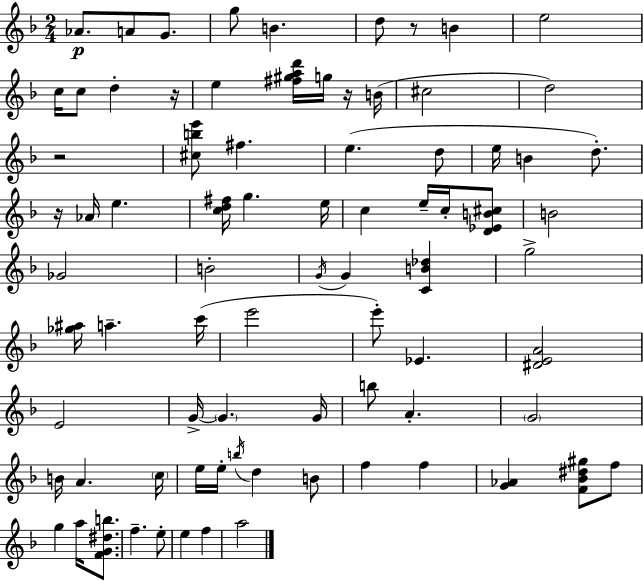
X:1
T:
M:2/4
L:1/8
K:F
!p!_A3/2 =A G3/2 | g =B3 | d z =B2 | e4 |
c/2 c .d2 z/2 | e2 [^f^gad']/2 =g/2 z/2 (=B/2 | ^c4 | d4) |
z4 | [^c=be'] ^f3 | (e3 d | e/2 =B2 .d3/2) |
z/2 _A/2 e3 | [cd^f]/2 g3 e/2 | c2 !tenuto!e/2 .c/2 [D_E=B^c] | =B4 |
_G4 | .=B4 | {/G/2} G2 [C=B_d]2 | !accent!g4 |
[_g^a]/2 !tenuto!=a3 (c'/2 | e'4 | .e') _E3 | [^DEA]4 |
E4 | !accent!G/2- G3 G/2 | =b .A3 | G4 |
=B/2 A3 c/2 | e/2 .e/2 {/=b/2} d2 =B | f2 f2 | [G_A]2 [FB^d^g] f |
g2 a/2 [FG^d=b]3/2 | !tenuto!f3 .e | e2 f2 | a4 |]